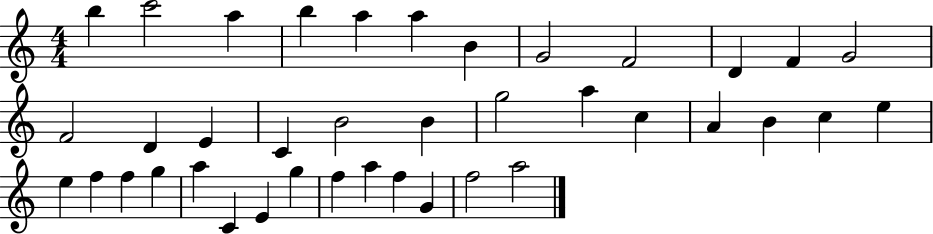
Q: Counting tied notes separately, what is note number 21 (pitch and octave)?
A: C5